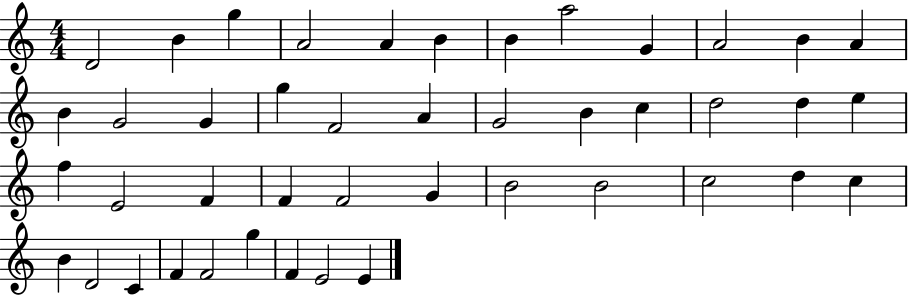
{
  \clef treble
  \numericTimeSignature
  \time 4/4
  \key c \major
  d'2 b'4 g''4 | a'2 a'4 b'4 | b'4 a''2 g'4 | a'2 b'4 a'4 | \break b'4 g'2 g'4 | g''4 f'2 a'4 | g'2 b'4 c''4 | d''2 d''4 e''4 | \break f''4 e'2 f'4 | f'4 f'2 g'4 | b'2 b'2 | c''2 d''4 c''4 | \break b'4 d'2 c'4 | f'4 f'2 g''4 | f'4 e'2 e'4 | \bar "|."
}